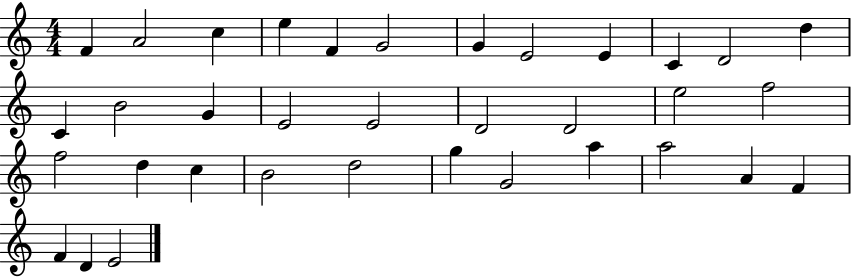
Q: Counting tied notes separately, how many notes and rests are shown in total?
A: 35